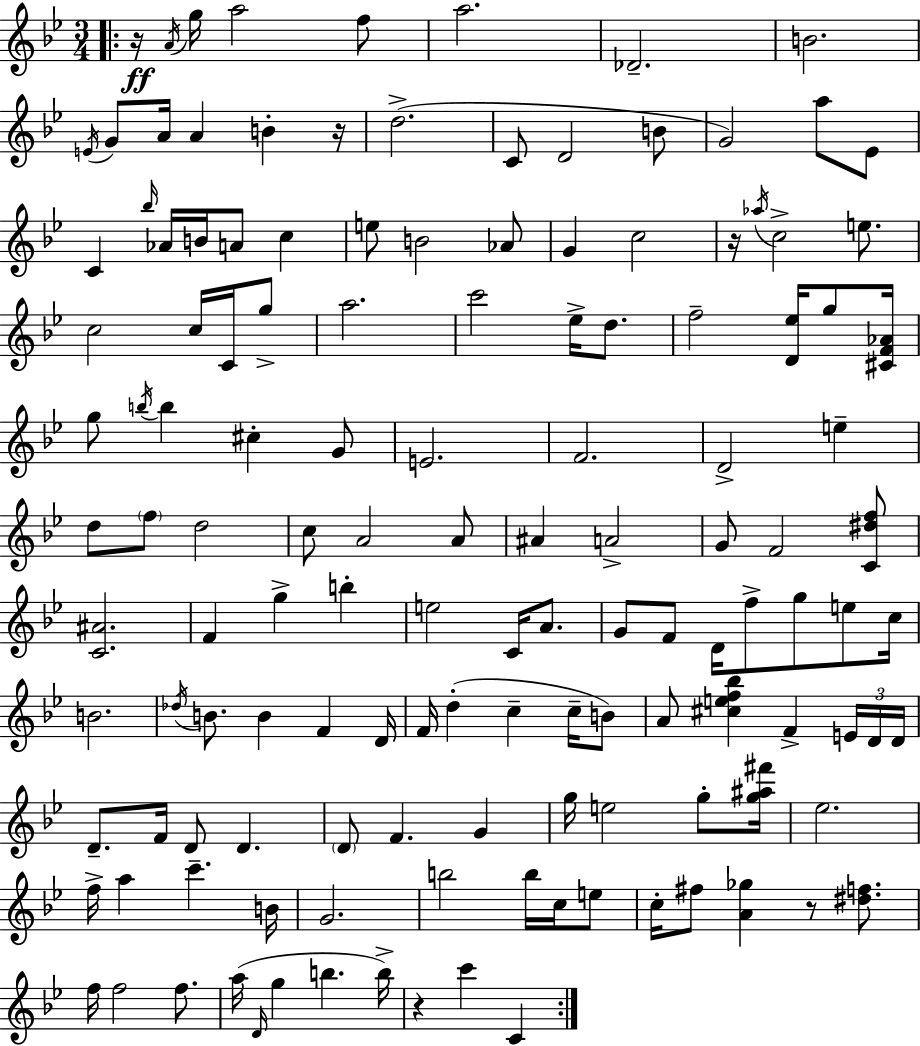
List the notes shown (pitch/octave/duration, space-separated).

R/s {A4/s} G5/s A5/h F5/e A5/h. Db4/h. B4/h. {E4/s} G4/e A4/s A4/q B4/q R/s D5/h. C4/e D4/h B4/e G4/h A5/e Eb4/e C4/q {Bb5/s} Ab4/s B4/s A4/e C5/q E5/e B4/h Ab4/e G4/q C5/h R/s {Ab5/s} C5/h E5/e. C5/h C5/s C4/s G5/e A5/h. C6/h Eb5/s D5/e. F5/h [D4,Eb5]/s G5/e [C#4,F4,Ab4]/s G5/e {B5/s} B5/q C#5/q G4/e E4/h. F4/h. D4/h E5/q D5/e F5/e D5/h C5/e A4/h A4/e A#4/q A4/h G4/e F4/h [C4,D#5,F5]/e [C4,A#4]/h. F4/q G5/q B5/q E5/h C4/s A4/e. G4/e F4/e D4/s F5/e G5/e E5/e C5/s B4/h. {Db5/s} B4/e. B4/q F4/q D4/s F4/s D5/q C5/q C5/s B4/e A4/e [C#5,E5,F5,Bb5]/q F4/q 3(E4/s D4/s D4/s) D4/e. F4/s D4/e D4/q. D4/e F4/q. G4/q G5/s E5/h G5/e [G5,A#5,F#6]/s Eb5/h. F5/s A5/q C6/q. B4/s G4/h. B5/h B5/s C5/s E5/e C5/s F#5/e [A4,Gb5]/q R/e [D#5,F5]/e. F5/s F5/h F5/e. A5/s {D4/s} G5/q B5/q. B5/s R/q C6/q C4/q